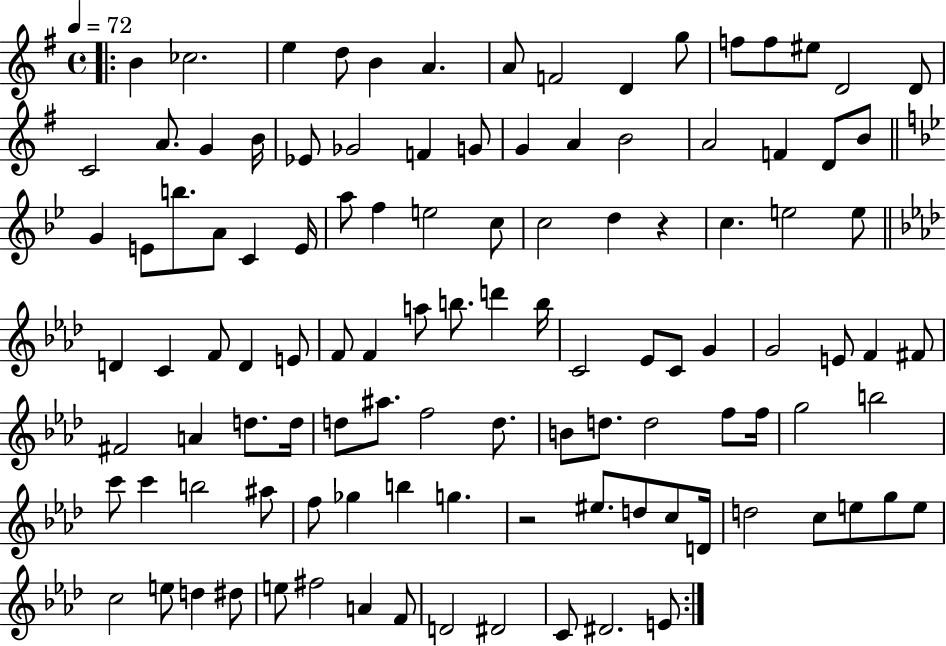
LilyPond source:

{
  \clef treble
  \time 4/4
  \defaultTimeSignature
  \key g \major
  \tempo 4 = 72
  \repeat volta 2 { \bar ".|:" b'4 ces''2. | e''4 d''8 b'4 a'4. | a'8 f'2 d'4 g''8 | f''8 f''8 eis''8 d'2 d'8 | \break c'2 a'8. g'4 b'16 | ees'8 ges'2 f'4 g'8 | g'4 a'4 b'2 | a'2 f'4 d'8 b'8 | \break \bar "||" \break \key g \minor g'4 e'8 b''8. a'8 c'4 e'16 | a''8 f''4 e''2 c''8 | c''2 d''4 r4 | c''4. e''2 e''8 | \break \bar "||" \break \key aes \major d'4 c'4 f'8 d'4 e'8 | f'8 f'4 a''8 b''8. d'''4 b''16 | c'2 ees'8 c'8 g'4 | g'2 e'8 f'4 fis'8 | \break fis'2 a'4 d''8. d''16 | d''8 ais''8. f''2 d''8. | b'8 d''8. d''2 f''8 f''16 | g''2 b''2 | \break c'''8 c'''4 b''2 ais''8 | f''8 ges''4 b''4 g''4. | r2 eis''8. d''8 c''8 d'16 | d''2 c''8 e''8 g''8 e''8 | \break c''2 e''8 d''4 dis''8 | e''8 fis''2 a'4 f'8 | d'2 dis'2 | c'8 dis'2. e'8 | \break }
}